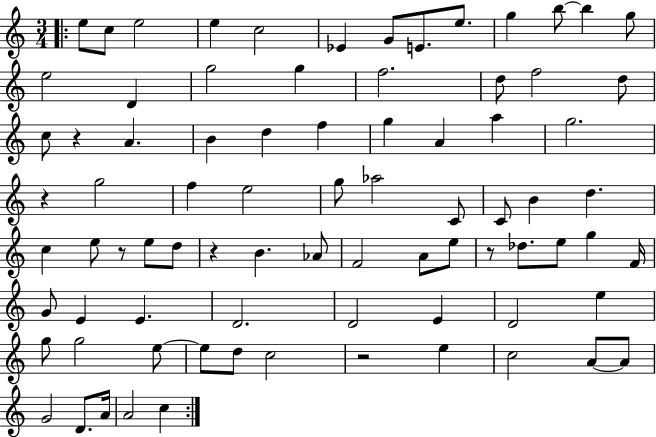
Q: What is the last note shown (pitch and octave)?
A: C5